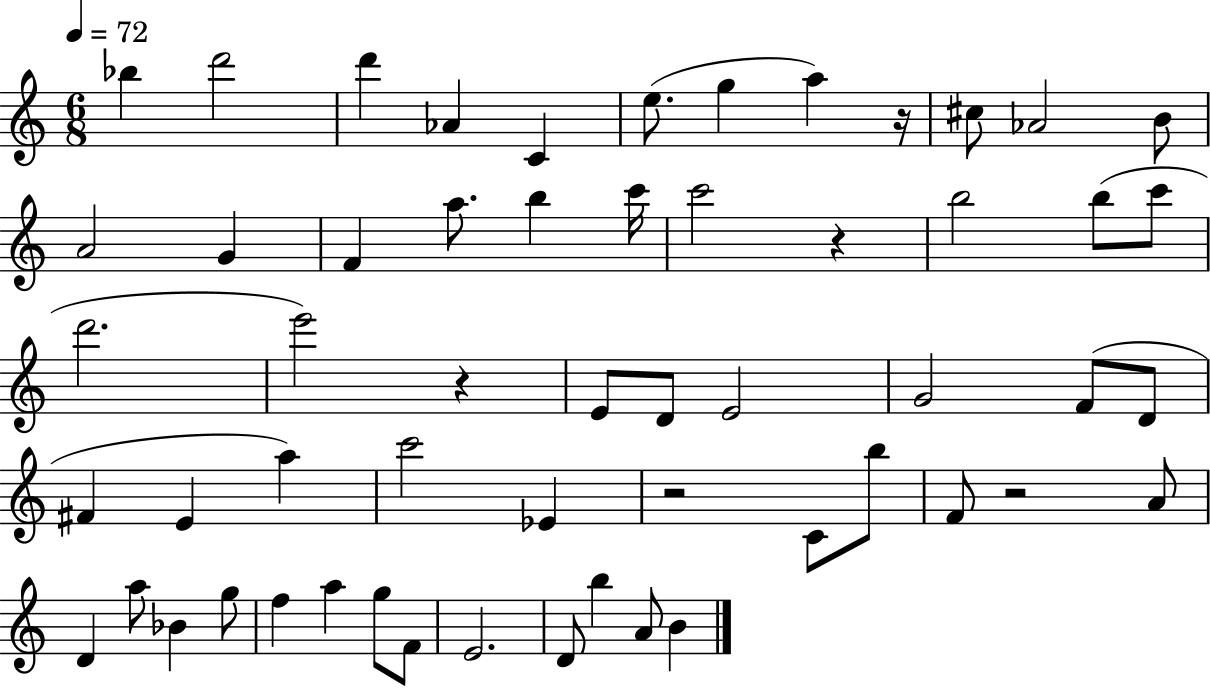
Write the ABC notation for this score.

X:1
T:
M:6/8
L:1/8
Q:1/4=72
K:C
_b2 d'4 | d'2 _A2 C2 | (e3/2 g2 a2) z/2 | ^c _A4 B |
A4 G2 | F2 a3/2 b2 c'/2 | c'4 z2 | b4 (b c' |
d'6 | e'4) z2 | E D E4 | G4 (F D |
^F2 E2 a2) | c'4 _E2 | z4 C b | F z4 A |
D2 a _B2 g | f2 a2 g F | E6 | D b2 A B2 |]